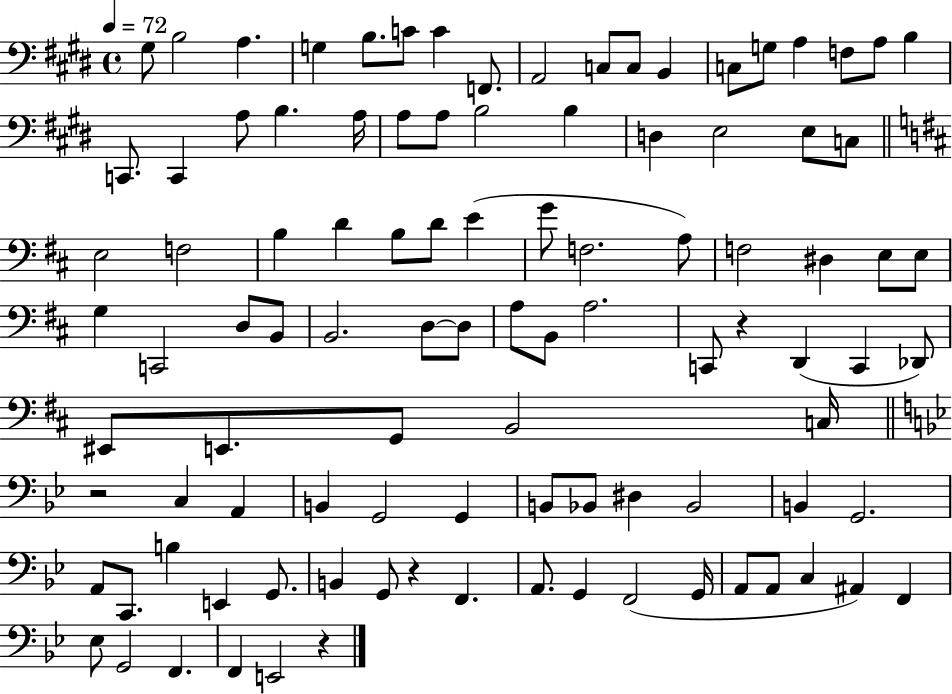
G#3/e B3/h A3/q. G3/q B3/e. C4/e C4/q F2/e. A2/h C3/e C3/e B2/q C3/e G3/e A3/q F3/e A3/e B3/q C2/e. C2/q A3/e B3/q. A3/s A3/e A3/e B3/h B3/q D3/q E3/h E3/e C3/e E3/h F3/h B3/q D4/q B3/e D4/e E4/q G4/e F3/h. A3/e F3/h D#3/q E3/e E3/e G3/q C2/h D3/e B2/e B2/h. D3/e D3/e A3/e B2/e A3/h. C2/e R/q D2/q C2/q Db2/e E#2/e E2/e. G2/e B2/h C3/s R/h C3/q A2/q B2/q G2/h G2/q B2/e Bb2/e D#3/q Bb2/h B2/q G2/h. A2/e C2/e. B3/q E2/q G2/e. B2/q G2/e R/q F2/q. A2/e. G2/q F2/h G2/s A2/e A2/e C3/q A#2/q F2/q Eb3/e G2/h F2/q. F2/q E2/h R/q